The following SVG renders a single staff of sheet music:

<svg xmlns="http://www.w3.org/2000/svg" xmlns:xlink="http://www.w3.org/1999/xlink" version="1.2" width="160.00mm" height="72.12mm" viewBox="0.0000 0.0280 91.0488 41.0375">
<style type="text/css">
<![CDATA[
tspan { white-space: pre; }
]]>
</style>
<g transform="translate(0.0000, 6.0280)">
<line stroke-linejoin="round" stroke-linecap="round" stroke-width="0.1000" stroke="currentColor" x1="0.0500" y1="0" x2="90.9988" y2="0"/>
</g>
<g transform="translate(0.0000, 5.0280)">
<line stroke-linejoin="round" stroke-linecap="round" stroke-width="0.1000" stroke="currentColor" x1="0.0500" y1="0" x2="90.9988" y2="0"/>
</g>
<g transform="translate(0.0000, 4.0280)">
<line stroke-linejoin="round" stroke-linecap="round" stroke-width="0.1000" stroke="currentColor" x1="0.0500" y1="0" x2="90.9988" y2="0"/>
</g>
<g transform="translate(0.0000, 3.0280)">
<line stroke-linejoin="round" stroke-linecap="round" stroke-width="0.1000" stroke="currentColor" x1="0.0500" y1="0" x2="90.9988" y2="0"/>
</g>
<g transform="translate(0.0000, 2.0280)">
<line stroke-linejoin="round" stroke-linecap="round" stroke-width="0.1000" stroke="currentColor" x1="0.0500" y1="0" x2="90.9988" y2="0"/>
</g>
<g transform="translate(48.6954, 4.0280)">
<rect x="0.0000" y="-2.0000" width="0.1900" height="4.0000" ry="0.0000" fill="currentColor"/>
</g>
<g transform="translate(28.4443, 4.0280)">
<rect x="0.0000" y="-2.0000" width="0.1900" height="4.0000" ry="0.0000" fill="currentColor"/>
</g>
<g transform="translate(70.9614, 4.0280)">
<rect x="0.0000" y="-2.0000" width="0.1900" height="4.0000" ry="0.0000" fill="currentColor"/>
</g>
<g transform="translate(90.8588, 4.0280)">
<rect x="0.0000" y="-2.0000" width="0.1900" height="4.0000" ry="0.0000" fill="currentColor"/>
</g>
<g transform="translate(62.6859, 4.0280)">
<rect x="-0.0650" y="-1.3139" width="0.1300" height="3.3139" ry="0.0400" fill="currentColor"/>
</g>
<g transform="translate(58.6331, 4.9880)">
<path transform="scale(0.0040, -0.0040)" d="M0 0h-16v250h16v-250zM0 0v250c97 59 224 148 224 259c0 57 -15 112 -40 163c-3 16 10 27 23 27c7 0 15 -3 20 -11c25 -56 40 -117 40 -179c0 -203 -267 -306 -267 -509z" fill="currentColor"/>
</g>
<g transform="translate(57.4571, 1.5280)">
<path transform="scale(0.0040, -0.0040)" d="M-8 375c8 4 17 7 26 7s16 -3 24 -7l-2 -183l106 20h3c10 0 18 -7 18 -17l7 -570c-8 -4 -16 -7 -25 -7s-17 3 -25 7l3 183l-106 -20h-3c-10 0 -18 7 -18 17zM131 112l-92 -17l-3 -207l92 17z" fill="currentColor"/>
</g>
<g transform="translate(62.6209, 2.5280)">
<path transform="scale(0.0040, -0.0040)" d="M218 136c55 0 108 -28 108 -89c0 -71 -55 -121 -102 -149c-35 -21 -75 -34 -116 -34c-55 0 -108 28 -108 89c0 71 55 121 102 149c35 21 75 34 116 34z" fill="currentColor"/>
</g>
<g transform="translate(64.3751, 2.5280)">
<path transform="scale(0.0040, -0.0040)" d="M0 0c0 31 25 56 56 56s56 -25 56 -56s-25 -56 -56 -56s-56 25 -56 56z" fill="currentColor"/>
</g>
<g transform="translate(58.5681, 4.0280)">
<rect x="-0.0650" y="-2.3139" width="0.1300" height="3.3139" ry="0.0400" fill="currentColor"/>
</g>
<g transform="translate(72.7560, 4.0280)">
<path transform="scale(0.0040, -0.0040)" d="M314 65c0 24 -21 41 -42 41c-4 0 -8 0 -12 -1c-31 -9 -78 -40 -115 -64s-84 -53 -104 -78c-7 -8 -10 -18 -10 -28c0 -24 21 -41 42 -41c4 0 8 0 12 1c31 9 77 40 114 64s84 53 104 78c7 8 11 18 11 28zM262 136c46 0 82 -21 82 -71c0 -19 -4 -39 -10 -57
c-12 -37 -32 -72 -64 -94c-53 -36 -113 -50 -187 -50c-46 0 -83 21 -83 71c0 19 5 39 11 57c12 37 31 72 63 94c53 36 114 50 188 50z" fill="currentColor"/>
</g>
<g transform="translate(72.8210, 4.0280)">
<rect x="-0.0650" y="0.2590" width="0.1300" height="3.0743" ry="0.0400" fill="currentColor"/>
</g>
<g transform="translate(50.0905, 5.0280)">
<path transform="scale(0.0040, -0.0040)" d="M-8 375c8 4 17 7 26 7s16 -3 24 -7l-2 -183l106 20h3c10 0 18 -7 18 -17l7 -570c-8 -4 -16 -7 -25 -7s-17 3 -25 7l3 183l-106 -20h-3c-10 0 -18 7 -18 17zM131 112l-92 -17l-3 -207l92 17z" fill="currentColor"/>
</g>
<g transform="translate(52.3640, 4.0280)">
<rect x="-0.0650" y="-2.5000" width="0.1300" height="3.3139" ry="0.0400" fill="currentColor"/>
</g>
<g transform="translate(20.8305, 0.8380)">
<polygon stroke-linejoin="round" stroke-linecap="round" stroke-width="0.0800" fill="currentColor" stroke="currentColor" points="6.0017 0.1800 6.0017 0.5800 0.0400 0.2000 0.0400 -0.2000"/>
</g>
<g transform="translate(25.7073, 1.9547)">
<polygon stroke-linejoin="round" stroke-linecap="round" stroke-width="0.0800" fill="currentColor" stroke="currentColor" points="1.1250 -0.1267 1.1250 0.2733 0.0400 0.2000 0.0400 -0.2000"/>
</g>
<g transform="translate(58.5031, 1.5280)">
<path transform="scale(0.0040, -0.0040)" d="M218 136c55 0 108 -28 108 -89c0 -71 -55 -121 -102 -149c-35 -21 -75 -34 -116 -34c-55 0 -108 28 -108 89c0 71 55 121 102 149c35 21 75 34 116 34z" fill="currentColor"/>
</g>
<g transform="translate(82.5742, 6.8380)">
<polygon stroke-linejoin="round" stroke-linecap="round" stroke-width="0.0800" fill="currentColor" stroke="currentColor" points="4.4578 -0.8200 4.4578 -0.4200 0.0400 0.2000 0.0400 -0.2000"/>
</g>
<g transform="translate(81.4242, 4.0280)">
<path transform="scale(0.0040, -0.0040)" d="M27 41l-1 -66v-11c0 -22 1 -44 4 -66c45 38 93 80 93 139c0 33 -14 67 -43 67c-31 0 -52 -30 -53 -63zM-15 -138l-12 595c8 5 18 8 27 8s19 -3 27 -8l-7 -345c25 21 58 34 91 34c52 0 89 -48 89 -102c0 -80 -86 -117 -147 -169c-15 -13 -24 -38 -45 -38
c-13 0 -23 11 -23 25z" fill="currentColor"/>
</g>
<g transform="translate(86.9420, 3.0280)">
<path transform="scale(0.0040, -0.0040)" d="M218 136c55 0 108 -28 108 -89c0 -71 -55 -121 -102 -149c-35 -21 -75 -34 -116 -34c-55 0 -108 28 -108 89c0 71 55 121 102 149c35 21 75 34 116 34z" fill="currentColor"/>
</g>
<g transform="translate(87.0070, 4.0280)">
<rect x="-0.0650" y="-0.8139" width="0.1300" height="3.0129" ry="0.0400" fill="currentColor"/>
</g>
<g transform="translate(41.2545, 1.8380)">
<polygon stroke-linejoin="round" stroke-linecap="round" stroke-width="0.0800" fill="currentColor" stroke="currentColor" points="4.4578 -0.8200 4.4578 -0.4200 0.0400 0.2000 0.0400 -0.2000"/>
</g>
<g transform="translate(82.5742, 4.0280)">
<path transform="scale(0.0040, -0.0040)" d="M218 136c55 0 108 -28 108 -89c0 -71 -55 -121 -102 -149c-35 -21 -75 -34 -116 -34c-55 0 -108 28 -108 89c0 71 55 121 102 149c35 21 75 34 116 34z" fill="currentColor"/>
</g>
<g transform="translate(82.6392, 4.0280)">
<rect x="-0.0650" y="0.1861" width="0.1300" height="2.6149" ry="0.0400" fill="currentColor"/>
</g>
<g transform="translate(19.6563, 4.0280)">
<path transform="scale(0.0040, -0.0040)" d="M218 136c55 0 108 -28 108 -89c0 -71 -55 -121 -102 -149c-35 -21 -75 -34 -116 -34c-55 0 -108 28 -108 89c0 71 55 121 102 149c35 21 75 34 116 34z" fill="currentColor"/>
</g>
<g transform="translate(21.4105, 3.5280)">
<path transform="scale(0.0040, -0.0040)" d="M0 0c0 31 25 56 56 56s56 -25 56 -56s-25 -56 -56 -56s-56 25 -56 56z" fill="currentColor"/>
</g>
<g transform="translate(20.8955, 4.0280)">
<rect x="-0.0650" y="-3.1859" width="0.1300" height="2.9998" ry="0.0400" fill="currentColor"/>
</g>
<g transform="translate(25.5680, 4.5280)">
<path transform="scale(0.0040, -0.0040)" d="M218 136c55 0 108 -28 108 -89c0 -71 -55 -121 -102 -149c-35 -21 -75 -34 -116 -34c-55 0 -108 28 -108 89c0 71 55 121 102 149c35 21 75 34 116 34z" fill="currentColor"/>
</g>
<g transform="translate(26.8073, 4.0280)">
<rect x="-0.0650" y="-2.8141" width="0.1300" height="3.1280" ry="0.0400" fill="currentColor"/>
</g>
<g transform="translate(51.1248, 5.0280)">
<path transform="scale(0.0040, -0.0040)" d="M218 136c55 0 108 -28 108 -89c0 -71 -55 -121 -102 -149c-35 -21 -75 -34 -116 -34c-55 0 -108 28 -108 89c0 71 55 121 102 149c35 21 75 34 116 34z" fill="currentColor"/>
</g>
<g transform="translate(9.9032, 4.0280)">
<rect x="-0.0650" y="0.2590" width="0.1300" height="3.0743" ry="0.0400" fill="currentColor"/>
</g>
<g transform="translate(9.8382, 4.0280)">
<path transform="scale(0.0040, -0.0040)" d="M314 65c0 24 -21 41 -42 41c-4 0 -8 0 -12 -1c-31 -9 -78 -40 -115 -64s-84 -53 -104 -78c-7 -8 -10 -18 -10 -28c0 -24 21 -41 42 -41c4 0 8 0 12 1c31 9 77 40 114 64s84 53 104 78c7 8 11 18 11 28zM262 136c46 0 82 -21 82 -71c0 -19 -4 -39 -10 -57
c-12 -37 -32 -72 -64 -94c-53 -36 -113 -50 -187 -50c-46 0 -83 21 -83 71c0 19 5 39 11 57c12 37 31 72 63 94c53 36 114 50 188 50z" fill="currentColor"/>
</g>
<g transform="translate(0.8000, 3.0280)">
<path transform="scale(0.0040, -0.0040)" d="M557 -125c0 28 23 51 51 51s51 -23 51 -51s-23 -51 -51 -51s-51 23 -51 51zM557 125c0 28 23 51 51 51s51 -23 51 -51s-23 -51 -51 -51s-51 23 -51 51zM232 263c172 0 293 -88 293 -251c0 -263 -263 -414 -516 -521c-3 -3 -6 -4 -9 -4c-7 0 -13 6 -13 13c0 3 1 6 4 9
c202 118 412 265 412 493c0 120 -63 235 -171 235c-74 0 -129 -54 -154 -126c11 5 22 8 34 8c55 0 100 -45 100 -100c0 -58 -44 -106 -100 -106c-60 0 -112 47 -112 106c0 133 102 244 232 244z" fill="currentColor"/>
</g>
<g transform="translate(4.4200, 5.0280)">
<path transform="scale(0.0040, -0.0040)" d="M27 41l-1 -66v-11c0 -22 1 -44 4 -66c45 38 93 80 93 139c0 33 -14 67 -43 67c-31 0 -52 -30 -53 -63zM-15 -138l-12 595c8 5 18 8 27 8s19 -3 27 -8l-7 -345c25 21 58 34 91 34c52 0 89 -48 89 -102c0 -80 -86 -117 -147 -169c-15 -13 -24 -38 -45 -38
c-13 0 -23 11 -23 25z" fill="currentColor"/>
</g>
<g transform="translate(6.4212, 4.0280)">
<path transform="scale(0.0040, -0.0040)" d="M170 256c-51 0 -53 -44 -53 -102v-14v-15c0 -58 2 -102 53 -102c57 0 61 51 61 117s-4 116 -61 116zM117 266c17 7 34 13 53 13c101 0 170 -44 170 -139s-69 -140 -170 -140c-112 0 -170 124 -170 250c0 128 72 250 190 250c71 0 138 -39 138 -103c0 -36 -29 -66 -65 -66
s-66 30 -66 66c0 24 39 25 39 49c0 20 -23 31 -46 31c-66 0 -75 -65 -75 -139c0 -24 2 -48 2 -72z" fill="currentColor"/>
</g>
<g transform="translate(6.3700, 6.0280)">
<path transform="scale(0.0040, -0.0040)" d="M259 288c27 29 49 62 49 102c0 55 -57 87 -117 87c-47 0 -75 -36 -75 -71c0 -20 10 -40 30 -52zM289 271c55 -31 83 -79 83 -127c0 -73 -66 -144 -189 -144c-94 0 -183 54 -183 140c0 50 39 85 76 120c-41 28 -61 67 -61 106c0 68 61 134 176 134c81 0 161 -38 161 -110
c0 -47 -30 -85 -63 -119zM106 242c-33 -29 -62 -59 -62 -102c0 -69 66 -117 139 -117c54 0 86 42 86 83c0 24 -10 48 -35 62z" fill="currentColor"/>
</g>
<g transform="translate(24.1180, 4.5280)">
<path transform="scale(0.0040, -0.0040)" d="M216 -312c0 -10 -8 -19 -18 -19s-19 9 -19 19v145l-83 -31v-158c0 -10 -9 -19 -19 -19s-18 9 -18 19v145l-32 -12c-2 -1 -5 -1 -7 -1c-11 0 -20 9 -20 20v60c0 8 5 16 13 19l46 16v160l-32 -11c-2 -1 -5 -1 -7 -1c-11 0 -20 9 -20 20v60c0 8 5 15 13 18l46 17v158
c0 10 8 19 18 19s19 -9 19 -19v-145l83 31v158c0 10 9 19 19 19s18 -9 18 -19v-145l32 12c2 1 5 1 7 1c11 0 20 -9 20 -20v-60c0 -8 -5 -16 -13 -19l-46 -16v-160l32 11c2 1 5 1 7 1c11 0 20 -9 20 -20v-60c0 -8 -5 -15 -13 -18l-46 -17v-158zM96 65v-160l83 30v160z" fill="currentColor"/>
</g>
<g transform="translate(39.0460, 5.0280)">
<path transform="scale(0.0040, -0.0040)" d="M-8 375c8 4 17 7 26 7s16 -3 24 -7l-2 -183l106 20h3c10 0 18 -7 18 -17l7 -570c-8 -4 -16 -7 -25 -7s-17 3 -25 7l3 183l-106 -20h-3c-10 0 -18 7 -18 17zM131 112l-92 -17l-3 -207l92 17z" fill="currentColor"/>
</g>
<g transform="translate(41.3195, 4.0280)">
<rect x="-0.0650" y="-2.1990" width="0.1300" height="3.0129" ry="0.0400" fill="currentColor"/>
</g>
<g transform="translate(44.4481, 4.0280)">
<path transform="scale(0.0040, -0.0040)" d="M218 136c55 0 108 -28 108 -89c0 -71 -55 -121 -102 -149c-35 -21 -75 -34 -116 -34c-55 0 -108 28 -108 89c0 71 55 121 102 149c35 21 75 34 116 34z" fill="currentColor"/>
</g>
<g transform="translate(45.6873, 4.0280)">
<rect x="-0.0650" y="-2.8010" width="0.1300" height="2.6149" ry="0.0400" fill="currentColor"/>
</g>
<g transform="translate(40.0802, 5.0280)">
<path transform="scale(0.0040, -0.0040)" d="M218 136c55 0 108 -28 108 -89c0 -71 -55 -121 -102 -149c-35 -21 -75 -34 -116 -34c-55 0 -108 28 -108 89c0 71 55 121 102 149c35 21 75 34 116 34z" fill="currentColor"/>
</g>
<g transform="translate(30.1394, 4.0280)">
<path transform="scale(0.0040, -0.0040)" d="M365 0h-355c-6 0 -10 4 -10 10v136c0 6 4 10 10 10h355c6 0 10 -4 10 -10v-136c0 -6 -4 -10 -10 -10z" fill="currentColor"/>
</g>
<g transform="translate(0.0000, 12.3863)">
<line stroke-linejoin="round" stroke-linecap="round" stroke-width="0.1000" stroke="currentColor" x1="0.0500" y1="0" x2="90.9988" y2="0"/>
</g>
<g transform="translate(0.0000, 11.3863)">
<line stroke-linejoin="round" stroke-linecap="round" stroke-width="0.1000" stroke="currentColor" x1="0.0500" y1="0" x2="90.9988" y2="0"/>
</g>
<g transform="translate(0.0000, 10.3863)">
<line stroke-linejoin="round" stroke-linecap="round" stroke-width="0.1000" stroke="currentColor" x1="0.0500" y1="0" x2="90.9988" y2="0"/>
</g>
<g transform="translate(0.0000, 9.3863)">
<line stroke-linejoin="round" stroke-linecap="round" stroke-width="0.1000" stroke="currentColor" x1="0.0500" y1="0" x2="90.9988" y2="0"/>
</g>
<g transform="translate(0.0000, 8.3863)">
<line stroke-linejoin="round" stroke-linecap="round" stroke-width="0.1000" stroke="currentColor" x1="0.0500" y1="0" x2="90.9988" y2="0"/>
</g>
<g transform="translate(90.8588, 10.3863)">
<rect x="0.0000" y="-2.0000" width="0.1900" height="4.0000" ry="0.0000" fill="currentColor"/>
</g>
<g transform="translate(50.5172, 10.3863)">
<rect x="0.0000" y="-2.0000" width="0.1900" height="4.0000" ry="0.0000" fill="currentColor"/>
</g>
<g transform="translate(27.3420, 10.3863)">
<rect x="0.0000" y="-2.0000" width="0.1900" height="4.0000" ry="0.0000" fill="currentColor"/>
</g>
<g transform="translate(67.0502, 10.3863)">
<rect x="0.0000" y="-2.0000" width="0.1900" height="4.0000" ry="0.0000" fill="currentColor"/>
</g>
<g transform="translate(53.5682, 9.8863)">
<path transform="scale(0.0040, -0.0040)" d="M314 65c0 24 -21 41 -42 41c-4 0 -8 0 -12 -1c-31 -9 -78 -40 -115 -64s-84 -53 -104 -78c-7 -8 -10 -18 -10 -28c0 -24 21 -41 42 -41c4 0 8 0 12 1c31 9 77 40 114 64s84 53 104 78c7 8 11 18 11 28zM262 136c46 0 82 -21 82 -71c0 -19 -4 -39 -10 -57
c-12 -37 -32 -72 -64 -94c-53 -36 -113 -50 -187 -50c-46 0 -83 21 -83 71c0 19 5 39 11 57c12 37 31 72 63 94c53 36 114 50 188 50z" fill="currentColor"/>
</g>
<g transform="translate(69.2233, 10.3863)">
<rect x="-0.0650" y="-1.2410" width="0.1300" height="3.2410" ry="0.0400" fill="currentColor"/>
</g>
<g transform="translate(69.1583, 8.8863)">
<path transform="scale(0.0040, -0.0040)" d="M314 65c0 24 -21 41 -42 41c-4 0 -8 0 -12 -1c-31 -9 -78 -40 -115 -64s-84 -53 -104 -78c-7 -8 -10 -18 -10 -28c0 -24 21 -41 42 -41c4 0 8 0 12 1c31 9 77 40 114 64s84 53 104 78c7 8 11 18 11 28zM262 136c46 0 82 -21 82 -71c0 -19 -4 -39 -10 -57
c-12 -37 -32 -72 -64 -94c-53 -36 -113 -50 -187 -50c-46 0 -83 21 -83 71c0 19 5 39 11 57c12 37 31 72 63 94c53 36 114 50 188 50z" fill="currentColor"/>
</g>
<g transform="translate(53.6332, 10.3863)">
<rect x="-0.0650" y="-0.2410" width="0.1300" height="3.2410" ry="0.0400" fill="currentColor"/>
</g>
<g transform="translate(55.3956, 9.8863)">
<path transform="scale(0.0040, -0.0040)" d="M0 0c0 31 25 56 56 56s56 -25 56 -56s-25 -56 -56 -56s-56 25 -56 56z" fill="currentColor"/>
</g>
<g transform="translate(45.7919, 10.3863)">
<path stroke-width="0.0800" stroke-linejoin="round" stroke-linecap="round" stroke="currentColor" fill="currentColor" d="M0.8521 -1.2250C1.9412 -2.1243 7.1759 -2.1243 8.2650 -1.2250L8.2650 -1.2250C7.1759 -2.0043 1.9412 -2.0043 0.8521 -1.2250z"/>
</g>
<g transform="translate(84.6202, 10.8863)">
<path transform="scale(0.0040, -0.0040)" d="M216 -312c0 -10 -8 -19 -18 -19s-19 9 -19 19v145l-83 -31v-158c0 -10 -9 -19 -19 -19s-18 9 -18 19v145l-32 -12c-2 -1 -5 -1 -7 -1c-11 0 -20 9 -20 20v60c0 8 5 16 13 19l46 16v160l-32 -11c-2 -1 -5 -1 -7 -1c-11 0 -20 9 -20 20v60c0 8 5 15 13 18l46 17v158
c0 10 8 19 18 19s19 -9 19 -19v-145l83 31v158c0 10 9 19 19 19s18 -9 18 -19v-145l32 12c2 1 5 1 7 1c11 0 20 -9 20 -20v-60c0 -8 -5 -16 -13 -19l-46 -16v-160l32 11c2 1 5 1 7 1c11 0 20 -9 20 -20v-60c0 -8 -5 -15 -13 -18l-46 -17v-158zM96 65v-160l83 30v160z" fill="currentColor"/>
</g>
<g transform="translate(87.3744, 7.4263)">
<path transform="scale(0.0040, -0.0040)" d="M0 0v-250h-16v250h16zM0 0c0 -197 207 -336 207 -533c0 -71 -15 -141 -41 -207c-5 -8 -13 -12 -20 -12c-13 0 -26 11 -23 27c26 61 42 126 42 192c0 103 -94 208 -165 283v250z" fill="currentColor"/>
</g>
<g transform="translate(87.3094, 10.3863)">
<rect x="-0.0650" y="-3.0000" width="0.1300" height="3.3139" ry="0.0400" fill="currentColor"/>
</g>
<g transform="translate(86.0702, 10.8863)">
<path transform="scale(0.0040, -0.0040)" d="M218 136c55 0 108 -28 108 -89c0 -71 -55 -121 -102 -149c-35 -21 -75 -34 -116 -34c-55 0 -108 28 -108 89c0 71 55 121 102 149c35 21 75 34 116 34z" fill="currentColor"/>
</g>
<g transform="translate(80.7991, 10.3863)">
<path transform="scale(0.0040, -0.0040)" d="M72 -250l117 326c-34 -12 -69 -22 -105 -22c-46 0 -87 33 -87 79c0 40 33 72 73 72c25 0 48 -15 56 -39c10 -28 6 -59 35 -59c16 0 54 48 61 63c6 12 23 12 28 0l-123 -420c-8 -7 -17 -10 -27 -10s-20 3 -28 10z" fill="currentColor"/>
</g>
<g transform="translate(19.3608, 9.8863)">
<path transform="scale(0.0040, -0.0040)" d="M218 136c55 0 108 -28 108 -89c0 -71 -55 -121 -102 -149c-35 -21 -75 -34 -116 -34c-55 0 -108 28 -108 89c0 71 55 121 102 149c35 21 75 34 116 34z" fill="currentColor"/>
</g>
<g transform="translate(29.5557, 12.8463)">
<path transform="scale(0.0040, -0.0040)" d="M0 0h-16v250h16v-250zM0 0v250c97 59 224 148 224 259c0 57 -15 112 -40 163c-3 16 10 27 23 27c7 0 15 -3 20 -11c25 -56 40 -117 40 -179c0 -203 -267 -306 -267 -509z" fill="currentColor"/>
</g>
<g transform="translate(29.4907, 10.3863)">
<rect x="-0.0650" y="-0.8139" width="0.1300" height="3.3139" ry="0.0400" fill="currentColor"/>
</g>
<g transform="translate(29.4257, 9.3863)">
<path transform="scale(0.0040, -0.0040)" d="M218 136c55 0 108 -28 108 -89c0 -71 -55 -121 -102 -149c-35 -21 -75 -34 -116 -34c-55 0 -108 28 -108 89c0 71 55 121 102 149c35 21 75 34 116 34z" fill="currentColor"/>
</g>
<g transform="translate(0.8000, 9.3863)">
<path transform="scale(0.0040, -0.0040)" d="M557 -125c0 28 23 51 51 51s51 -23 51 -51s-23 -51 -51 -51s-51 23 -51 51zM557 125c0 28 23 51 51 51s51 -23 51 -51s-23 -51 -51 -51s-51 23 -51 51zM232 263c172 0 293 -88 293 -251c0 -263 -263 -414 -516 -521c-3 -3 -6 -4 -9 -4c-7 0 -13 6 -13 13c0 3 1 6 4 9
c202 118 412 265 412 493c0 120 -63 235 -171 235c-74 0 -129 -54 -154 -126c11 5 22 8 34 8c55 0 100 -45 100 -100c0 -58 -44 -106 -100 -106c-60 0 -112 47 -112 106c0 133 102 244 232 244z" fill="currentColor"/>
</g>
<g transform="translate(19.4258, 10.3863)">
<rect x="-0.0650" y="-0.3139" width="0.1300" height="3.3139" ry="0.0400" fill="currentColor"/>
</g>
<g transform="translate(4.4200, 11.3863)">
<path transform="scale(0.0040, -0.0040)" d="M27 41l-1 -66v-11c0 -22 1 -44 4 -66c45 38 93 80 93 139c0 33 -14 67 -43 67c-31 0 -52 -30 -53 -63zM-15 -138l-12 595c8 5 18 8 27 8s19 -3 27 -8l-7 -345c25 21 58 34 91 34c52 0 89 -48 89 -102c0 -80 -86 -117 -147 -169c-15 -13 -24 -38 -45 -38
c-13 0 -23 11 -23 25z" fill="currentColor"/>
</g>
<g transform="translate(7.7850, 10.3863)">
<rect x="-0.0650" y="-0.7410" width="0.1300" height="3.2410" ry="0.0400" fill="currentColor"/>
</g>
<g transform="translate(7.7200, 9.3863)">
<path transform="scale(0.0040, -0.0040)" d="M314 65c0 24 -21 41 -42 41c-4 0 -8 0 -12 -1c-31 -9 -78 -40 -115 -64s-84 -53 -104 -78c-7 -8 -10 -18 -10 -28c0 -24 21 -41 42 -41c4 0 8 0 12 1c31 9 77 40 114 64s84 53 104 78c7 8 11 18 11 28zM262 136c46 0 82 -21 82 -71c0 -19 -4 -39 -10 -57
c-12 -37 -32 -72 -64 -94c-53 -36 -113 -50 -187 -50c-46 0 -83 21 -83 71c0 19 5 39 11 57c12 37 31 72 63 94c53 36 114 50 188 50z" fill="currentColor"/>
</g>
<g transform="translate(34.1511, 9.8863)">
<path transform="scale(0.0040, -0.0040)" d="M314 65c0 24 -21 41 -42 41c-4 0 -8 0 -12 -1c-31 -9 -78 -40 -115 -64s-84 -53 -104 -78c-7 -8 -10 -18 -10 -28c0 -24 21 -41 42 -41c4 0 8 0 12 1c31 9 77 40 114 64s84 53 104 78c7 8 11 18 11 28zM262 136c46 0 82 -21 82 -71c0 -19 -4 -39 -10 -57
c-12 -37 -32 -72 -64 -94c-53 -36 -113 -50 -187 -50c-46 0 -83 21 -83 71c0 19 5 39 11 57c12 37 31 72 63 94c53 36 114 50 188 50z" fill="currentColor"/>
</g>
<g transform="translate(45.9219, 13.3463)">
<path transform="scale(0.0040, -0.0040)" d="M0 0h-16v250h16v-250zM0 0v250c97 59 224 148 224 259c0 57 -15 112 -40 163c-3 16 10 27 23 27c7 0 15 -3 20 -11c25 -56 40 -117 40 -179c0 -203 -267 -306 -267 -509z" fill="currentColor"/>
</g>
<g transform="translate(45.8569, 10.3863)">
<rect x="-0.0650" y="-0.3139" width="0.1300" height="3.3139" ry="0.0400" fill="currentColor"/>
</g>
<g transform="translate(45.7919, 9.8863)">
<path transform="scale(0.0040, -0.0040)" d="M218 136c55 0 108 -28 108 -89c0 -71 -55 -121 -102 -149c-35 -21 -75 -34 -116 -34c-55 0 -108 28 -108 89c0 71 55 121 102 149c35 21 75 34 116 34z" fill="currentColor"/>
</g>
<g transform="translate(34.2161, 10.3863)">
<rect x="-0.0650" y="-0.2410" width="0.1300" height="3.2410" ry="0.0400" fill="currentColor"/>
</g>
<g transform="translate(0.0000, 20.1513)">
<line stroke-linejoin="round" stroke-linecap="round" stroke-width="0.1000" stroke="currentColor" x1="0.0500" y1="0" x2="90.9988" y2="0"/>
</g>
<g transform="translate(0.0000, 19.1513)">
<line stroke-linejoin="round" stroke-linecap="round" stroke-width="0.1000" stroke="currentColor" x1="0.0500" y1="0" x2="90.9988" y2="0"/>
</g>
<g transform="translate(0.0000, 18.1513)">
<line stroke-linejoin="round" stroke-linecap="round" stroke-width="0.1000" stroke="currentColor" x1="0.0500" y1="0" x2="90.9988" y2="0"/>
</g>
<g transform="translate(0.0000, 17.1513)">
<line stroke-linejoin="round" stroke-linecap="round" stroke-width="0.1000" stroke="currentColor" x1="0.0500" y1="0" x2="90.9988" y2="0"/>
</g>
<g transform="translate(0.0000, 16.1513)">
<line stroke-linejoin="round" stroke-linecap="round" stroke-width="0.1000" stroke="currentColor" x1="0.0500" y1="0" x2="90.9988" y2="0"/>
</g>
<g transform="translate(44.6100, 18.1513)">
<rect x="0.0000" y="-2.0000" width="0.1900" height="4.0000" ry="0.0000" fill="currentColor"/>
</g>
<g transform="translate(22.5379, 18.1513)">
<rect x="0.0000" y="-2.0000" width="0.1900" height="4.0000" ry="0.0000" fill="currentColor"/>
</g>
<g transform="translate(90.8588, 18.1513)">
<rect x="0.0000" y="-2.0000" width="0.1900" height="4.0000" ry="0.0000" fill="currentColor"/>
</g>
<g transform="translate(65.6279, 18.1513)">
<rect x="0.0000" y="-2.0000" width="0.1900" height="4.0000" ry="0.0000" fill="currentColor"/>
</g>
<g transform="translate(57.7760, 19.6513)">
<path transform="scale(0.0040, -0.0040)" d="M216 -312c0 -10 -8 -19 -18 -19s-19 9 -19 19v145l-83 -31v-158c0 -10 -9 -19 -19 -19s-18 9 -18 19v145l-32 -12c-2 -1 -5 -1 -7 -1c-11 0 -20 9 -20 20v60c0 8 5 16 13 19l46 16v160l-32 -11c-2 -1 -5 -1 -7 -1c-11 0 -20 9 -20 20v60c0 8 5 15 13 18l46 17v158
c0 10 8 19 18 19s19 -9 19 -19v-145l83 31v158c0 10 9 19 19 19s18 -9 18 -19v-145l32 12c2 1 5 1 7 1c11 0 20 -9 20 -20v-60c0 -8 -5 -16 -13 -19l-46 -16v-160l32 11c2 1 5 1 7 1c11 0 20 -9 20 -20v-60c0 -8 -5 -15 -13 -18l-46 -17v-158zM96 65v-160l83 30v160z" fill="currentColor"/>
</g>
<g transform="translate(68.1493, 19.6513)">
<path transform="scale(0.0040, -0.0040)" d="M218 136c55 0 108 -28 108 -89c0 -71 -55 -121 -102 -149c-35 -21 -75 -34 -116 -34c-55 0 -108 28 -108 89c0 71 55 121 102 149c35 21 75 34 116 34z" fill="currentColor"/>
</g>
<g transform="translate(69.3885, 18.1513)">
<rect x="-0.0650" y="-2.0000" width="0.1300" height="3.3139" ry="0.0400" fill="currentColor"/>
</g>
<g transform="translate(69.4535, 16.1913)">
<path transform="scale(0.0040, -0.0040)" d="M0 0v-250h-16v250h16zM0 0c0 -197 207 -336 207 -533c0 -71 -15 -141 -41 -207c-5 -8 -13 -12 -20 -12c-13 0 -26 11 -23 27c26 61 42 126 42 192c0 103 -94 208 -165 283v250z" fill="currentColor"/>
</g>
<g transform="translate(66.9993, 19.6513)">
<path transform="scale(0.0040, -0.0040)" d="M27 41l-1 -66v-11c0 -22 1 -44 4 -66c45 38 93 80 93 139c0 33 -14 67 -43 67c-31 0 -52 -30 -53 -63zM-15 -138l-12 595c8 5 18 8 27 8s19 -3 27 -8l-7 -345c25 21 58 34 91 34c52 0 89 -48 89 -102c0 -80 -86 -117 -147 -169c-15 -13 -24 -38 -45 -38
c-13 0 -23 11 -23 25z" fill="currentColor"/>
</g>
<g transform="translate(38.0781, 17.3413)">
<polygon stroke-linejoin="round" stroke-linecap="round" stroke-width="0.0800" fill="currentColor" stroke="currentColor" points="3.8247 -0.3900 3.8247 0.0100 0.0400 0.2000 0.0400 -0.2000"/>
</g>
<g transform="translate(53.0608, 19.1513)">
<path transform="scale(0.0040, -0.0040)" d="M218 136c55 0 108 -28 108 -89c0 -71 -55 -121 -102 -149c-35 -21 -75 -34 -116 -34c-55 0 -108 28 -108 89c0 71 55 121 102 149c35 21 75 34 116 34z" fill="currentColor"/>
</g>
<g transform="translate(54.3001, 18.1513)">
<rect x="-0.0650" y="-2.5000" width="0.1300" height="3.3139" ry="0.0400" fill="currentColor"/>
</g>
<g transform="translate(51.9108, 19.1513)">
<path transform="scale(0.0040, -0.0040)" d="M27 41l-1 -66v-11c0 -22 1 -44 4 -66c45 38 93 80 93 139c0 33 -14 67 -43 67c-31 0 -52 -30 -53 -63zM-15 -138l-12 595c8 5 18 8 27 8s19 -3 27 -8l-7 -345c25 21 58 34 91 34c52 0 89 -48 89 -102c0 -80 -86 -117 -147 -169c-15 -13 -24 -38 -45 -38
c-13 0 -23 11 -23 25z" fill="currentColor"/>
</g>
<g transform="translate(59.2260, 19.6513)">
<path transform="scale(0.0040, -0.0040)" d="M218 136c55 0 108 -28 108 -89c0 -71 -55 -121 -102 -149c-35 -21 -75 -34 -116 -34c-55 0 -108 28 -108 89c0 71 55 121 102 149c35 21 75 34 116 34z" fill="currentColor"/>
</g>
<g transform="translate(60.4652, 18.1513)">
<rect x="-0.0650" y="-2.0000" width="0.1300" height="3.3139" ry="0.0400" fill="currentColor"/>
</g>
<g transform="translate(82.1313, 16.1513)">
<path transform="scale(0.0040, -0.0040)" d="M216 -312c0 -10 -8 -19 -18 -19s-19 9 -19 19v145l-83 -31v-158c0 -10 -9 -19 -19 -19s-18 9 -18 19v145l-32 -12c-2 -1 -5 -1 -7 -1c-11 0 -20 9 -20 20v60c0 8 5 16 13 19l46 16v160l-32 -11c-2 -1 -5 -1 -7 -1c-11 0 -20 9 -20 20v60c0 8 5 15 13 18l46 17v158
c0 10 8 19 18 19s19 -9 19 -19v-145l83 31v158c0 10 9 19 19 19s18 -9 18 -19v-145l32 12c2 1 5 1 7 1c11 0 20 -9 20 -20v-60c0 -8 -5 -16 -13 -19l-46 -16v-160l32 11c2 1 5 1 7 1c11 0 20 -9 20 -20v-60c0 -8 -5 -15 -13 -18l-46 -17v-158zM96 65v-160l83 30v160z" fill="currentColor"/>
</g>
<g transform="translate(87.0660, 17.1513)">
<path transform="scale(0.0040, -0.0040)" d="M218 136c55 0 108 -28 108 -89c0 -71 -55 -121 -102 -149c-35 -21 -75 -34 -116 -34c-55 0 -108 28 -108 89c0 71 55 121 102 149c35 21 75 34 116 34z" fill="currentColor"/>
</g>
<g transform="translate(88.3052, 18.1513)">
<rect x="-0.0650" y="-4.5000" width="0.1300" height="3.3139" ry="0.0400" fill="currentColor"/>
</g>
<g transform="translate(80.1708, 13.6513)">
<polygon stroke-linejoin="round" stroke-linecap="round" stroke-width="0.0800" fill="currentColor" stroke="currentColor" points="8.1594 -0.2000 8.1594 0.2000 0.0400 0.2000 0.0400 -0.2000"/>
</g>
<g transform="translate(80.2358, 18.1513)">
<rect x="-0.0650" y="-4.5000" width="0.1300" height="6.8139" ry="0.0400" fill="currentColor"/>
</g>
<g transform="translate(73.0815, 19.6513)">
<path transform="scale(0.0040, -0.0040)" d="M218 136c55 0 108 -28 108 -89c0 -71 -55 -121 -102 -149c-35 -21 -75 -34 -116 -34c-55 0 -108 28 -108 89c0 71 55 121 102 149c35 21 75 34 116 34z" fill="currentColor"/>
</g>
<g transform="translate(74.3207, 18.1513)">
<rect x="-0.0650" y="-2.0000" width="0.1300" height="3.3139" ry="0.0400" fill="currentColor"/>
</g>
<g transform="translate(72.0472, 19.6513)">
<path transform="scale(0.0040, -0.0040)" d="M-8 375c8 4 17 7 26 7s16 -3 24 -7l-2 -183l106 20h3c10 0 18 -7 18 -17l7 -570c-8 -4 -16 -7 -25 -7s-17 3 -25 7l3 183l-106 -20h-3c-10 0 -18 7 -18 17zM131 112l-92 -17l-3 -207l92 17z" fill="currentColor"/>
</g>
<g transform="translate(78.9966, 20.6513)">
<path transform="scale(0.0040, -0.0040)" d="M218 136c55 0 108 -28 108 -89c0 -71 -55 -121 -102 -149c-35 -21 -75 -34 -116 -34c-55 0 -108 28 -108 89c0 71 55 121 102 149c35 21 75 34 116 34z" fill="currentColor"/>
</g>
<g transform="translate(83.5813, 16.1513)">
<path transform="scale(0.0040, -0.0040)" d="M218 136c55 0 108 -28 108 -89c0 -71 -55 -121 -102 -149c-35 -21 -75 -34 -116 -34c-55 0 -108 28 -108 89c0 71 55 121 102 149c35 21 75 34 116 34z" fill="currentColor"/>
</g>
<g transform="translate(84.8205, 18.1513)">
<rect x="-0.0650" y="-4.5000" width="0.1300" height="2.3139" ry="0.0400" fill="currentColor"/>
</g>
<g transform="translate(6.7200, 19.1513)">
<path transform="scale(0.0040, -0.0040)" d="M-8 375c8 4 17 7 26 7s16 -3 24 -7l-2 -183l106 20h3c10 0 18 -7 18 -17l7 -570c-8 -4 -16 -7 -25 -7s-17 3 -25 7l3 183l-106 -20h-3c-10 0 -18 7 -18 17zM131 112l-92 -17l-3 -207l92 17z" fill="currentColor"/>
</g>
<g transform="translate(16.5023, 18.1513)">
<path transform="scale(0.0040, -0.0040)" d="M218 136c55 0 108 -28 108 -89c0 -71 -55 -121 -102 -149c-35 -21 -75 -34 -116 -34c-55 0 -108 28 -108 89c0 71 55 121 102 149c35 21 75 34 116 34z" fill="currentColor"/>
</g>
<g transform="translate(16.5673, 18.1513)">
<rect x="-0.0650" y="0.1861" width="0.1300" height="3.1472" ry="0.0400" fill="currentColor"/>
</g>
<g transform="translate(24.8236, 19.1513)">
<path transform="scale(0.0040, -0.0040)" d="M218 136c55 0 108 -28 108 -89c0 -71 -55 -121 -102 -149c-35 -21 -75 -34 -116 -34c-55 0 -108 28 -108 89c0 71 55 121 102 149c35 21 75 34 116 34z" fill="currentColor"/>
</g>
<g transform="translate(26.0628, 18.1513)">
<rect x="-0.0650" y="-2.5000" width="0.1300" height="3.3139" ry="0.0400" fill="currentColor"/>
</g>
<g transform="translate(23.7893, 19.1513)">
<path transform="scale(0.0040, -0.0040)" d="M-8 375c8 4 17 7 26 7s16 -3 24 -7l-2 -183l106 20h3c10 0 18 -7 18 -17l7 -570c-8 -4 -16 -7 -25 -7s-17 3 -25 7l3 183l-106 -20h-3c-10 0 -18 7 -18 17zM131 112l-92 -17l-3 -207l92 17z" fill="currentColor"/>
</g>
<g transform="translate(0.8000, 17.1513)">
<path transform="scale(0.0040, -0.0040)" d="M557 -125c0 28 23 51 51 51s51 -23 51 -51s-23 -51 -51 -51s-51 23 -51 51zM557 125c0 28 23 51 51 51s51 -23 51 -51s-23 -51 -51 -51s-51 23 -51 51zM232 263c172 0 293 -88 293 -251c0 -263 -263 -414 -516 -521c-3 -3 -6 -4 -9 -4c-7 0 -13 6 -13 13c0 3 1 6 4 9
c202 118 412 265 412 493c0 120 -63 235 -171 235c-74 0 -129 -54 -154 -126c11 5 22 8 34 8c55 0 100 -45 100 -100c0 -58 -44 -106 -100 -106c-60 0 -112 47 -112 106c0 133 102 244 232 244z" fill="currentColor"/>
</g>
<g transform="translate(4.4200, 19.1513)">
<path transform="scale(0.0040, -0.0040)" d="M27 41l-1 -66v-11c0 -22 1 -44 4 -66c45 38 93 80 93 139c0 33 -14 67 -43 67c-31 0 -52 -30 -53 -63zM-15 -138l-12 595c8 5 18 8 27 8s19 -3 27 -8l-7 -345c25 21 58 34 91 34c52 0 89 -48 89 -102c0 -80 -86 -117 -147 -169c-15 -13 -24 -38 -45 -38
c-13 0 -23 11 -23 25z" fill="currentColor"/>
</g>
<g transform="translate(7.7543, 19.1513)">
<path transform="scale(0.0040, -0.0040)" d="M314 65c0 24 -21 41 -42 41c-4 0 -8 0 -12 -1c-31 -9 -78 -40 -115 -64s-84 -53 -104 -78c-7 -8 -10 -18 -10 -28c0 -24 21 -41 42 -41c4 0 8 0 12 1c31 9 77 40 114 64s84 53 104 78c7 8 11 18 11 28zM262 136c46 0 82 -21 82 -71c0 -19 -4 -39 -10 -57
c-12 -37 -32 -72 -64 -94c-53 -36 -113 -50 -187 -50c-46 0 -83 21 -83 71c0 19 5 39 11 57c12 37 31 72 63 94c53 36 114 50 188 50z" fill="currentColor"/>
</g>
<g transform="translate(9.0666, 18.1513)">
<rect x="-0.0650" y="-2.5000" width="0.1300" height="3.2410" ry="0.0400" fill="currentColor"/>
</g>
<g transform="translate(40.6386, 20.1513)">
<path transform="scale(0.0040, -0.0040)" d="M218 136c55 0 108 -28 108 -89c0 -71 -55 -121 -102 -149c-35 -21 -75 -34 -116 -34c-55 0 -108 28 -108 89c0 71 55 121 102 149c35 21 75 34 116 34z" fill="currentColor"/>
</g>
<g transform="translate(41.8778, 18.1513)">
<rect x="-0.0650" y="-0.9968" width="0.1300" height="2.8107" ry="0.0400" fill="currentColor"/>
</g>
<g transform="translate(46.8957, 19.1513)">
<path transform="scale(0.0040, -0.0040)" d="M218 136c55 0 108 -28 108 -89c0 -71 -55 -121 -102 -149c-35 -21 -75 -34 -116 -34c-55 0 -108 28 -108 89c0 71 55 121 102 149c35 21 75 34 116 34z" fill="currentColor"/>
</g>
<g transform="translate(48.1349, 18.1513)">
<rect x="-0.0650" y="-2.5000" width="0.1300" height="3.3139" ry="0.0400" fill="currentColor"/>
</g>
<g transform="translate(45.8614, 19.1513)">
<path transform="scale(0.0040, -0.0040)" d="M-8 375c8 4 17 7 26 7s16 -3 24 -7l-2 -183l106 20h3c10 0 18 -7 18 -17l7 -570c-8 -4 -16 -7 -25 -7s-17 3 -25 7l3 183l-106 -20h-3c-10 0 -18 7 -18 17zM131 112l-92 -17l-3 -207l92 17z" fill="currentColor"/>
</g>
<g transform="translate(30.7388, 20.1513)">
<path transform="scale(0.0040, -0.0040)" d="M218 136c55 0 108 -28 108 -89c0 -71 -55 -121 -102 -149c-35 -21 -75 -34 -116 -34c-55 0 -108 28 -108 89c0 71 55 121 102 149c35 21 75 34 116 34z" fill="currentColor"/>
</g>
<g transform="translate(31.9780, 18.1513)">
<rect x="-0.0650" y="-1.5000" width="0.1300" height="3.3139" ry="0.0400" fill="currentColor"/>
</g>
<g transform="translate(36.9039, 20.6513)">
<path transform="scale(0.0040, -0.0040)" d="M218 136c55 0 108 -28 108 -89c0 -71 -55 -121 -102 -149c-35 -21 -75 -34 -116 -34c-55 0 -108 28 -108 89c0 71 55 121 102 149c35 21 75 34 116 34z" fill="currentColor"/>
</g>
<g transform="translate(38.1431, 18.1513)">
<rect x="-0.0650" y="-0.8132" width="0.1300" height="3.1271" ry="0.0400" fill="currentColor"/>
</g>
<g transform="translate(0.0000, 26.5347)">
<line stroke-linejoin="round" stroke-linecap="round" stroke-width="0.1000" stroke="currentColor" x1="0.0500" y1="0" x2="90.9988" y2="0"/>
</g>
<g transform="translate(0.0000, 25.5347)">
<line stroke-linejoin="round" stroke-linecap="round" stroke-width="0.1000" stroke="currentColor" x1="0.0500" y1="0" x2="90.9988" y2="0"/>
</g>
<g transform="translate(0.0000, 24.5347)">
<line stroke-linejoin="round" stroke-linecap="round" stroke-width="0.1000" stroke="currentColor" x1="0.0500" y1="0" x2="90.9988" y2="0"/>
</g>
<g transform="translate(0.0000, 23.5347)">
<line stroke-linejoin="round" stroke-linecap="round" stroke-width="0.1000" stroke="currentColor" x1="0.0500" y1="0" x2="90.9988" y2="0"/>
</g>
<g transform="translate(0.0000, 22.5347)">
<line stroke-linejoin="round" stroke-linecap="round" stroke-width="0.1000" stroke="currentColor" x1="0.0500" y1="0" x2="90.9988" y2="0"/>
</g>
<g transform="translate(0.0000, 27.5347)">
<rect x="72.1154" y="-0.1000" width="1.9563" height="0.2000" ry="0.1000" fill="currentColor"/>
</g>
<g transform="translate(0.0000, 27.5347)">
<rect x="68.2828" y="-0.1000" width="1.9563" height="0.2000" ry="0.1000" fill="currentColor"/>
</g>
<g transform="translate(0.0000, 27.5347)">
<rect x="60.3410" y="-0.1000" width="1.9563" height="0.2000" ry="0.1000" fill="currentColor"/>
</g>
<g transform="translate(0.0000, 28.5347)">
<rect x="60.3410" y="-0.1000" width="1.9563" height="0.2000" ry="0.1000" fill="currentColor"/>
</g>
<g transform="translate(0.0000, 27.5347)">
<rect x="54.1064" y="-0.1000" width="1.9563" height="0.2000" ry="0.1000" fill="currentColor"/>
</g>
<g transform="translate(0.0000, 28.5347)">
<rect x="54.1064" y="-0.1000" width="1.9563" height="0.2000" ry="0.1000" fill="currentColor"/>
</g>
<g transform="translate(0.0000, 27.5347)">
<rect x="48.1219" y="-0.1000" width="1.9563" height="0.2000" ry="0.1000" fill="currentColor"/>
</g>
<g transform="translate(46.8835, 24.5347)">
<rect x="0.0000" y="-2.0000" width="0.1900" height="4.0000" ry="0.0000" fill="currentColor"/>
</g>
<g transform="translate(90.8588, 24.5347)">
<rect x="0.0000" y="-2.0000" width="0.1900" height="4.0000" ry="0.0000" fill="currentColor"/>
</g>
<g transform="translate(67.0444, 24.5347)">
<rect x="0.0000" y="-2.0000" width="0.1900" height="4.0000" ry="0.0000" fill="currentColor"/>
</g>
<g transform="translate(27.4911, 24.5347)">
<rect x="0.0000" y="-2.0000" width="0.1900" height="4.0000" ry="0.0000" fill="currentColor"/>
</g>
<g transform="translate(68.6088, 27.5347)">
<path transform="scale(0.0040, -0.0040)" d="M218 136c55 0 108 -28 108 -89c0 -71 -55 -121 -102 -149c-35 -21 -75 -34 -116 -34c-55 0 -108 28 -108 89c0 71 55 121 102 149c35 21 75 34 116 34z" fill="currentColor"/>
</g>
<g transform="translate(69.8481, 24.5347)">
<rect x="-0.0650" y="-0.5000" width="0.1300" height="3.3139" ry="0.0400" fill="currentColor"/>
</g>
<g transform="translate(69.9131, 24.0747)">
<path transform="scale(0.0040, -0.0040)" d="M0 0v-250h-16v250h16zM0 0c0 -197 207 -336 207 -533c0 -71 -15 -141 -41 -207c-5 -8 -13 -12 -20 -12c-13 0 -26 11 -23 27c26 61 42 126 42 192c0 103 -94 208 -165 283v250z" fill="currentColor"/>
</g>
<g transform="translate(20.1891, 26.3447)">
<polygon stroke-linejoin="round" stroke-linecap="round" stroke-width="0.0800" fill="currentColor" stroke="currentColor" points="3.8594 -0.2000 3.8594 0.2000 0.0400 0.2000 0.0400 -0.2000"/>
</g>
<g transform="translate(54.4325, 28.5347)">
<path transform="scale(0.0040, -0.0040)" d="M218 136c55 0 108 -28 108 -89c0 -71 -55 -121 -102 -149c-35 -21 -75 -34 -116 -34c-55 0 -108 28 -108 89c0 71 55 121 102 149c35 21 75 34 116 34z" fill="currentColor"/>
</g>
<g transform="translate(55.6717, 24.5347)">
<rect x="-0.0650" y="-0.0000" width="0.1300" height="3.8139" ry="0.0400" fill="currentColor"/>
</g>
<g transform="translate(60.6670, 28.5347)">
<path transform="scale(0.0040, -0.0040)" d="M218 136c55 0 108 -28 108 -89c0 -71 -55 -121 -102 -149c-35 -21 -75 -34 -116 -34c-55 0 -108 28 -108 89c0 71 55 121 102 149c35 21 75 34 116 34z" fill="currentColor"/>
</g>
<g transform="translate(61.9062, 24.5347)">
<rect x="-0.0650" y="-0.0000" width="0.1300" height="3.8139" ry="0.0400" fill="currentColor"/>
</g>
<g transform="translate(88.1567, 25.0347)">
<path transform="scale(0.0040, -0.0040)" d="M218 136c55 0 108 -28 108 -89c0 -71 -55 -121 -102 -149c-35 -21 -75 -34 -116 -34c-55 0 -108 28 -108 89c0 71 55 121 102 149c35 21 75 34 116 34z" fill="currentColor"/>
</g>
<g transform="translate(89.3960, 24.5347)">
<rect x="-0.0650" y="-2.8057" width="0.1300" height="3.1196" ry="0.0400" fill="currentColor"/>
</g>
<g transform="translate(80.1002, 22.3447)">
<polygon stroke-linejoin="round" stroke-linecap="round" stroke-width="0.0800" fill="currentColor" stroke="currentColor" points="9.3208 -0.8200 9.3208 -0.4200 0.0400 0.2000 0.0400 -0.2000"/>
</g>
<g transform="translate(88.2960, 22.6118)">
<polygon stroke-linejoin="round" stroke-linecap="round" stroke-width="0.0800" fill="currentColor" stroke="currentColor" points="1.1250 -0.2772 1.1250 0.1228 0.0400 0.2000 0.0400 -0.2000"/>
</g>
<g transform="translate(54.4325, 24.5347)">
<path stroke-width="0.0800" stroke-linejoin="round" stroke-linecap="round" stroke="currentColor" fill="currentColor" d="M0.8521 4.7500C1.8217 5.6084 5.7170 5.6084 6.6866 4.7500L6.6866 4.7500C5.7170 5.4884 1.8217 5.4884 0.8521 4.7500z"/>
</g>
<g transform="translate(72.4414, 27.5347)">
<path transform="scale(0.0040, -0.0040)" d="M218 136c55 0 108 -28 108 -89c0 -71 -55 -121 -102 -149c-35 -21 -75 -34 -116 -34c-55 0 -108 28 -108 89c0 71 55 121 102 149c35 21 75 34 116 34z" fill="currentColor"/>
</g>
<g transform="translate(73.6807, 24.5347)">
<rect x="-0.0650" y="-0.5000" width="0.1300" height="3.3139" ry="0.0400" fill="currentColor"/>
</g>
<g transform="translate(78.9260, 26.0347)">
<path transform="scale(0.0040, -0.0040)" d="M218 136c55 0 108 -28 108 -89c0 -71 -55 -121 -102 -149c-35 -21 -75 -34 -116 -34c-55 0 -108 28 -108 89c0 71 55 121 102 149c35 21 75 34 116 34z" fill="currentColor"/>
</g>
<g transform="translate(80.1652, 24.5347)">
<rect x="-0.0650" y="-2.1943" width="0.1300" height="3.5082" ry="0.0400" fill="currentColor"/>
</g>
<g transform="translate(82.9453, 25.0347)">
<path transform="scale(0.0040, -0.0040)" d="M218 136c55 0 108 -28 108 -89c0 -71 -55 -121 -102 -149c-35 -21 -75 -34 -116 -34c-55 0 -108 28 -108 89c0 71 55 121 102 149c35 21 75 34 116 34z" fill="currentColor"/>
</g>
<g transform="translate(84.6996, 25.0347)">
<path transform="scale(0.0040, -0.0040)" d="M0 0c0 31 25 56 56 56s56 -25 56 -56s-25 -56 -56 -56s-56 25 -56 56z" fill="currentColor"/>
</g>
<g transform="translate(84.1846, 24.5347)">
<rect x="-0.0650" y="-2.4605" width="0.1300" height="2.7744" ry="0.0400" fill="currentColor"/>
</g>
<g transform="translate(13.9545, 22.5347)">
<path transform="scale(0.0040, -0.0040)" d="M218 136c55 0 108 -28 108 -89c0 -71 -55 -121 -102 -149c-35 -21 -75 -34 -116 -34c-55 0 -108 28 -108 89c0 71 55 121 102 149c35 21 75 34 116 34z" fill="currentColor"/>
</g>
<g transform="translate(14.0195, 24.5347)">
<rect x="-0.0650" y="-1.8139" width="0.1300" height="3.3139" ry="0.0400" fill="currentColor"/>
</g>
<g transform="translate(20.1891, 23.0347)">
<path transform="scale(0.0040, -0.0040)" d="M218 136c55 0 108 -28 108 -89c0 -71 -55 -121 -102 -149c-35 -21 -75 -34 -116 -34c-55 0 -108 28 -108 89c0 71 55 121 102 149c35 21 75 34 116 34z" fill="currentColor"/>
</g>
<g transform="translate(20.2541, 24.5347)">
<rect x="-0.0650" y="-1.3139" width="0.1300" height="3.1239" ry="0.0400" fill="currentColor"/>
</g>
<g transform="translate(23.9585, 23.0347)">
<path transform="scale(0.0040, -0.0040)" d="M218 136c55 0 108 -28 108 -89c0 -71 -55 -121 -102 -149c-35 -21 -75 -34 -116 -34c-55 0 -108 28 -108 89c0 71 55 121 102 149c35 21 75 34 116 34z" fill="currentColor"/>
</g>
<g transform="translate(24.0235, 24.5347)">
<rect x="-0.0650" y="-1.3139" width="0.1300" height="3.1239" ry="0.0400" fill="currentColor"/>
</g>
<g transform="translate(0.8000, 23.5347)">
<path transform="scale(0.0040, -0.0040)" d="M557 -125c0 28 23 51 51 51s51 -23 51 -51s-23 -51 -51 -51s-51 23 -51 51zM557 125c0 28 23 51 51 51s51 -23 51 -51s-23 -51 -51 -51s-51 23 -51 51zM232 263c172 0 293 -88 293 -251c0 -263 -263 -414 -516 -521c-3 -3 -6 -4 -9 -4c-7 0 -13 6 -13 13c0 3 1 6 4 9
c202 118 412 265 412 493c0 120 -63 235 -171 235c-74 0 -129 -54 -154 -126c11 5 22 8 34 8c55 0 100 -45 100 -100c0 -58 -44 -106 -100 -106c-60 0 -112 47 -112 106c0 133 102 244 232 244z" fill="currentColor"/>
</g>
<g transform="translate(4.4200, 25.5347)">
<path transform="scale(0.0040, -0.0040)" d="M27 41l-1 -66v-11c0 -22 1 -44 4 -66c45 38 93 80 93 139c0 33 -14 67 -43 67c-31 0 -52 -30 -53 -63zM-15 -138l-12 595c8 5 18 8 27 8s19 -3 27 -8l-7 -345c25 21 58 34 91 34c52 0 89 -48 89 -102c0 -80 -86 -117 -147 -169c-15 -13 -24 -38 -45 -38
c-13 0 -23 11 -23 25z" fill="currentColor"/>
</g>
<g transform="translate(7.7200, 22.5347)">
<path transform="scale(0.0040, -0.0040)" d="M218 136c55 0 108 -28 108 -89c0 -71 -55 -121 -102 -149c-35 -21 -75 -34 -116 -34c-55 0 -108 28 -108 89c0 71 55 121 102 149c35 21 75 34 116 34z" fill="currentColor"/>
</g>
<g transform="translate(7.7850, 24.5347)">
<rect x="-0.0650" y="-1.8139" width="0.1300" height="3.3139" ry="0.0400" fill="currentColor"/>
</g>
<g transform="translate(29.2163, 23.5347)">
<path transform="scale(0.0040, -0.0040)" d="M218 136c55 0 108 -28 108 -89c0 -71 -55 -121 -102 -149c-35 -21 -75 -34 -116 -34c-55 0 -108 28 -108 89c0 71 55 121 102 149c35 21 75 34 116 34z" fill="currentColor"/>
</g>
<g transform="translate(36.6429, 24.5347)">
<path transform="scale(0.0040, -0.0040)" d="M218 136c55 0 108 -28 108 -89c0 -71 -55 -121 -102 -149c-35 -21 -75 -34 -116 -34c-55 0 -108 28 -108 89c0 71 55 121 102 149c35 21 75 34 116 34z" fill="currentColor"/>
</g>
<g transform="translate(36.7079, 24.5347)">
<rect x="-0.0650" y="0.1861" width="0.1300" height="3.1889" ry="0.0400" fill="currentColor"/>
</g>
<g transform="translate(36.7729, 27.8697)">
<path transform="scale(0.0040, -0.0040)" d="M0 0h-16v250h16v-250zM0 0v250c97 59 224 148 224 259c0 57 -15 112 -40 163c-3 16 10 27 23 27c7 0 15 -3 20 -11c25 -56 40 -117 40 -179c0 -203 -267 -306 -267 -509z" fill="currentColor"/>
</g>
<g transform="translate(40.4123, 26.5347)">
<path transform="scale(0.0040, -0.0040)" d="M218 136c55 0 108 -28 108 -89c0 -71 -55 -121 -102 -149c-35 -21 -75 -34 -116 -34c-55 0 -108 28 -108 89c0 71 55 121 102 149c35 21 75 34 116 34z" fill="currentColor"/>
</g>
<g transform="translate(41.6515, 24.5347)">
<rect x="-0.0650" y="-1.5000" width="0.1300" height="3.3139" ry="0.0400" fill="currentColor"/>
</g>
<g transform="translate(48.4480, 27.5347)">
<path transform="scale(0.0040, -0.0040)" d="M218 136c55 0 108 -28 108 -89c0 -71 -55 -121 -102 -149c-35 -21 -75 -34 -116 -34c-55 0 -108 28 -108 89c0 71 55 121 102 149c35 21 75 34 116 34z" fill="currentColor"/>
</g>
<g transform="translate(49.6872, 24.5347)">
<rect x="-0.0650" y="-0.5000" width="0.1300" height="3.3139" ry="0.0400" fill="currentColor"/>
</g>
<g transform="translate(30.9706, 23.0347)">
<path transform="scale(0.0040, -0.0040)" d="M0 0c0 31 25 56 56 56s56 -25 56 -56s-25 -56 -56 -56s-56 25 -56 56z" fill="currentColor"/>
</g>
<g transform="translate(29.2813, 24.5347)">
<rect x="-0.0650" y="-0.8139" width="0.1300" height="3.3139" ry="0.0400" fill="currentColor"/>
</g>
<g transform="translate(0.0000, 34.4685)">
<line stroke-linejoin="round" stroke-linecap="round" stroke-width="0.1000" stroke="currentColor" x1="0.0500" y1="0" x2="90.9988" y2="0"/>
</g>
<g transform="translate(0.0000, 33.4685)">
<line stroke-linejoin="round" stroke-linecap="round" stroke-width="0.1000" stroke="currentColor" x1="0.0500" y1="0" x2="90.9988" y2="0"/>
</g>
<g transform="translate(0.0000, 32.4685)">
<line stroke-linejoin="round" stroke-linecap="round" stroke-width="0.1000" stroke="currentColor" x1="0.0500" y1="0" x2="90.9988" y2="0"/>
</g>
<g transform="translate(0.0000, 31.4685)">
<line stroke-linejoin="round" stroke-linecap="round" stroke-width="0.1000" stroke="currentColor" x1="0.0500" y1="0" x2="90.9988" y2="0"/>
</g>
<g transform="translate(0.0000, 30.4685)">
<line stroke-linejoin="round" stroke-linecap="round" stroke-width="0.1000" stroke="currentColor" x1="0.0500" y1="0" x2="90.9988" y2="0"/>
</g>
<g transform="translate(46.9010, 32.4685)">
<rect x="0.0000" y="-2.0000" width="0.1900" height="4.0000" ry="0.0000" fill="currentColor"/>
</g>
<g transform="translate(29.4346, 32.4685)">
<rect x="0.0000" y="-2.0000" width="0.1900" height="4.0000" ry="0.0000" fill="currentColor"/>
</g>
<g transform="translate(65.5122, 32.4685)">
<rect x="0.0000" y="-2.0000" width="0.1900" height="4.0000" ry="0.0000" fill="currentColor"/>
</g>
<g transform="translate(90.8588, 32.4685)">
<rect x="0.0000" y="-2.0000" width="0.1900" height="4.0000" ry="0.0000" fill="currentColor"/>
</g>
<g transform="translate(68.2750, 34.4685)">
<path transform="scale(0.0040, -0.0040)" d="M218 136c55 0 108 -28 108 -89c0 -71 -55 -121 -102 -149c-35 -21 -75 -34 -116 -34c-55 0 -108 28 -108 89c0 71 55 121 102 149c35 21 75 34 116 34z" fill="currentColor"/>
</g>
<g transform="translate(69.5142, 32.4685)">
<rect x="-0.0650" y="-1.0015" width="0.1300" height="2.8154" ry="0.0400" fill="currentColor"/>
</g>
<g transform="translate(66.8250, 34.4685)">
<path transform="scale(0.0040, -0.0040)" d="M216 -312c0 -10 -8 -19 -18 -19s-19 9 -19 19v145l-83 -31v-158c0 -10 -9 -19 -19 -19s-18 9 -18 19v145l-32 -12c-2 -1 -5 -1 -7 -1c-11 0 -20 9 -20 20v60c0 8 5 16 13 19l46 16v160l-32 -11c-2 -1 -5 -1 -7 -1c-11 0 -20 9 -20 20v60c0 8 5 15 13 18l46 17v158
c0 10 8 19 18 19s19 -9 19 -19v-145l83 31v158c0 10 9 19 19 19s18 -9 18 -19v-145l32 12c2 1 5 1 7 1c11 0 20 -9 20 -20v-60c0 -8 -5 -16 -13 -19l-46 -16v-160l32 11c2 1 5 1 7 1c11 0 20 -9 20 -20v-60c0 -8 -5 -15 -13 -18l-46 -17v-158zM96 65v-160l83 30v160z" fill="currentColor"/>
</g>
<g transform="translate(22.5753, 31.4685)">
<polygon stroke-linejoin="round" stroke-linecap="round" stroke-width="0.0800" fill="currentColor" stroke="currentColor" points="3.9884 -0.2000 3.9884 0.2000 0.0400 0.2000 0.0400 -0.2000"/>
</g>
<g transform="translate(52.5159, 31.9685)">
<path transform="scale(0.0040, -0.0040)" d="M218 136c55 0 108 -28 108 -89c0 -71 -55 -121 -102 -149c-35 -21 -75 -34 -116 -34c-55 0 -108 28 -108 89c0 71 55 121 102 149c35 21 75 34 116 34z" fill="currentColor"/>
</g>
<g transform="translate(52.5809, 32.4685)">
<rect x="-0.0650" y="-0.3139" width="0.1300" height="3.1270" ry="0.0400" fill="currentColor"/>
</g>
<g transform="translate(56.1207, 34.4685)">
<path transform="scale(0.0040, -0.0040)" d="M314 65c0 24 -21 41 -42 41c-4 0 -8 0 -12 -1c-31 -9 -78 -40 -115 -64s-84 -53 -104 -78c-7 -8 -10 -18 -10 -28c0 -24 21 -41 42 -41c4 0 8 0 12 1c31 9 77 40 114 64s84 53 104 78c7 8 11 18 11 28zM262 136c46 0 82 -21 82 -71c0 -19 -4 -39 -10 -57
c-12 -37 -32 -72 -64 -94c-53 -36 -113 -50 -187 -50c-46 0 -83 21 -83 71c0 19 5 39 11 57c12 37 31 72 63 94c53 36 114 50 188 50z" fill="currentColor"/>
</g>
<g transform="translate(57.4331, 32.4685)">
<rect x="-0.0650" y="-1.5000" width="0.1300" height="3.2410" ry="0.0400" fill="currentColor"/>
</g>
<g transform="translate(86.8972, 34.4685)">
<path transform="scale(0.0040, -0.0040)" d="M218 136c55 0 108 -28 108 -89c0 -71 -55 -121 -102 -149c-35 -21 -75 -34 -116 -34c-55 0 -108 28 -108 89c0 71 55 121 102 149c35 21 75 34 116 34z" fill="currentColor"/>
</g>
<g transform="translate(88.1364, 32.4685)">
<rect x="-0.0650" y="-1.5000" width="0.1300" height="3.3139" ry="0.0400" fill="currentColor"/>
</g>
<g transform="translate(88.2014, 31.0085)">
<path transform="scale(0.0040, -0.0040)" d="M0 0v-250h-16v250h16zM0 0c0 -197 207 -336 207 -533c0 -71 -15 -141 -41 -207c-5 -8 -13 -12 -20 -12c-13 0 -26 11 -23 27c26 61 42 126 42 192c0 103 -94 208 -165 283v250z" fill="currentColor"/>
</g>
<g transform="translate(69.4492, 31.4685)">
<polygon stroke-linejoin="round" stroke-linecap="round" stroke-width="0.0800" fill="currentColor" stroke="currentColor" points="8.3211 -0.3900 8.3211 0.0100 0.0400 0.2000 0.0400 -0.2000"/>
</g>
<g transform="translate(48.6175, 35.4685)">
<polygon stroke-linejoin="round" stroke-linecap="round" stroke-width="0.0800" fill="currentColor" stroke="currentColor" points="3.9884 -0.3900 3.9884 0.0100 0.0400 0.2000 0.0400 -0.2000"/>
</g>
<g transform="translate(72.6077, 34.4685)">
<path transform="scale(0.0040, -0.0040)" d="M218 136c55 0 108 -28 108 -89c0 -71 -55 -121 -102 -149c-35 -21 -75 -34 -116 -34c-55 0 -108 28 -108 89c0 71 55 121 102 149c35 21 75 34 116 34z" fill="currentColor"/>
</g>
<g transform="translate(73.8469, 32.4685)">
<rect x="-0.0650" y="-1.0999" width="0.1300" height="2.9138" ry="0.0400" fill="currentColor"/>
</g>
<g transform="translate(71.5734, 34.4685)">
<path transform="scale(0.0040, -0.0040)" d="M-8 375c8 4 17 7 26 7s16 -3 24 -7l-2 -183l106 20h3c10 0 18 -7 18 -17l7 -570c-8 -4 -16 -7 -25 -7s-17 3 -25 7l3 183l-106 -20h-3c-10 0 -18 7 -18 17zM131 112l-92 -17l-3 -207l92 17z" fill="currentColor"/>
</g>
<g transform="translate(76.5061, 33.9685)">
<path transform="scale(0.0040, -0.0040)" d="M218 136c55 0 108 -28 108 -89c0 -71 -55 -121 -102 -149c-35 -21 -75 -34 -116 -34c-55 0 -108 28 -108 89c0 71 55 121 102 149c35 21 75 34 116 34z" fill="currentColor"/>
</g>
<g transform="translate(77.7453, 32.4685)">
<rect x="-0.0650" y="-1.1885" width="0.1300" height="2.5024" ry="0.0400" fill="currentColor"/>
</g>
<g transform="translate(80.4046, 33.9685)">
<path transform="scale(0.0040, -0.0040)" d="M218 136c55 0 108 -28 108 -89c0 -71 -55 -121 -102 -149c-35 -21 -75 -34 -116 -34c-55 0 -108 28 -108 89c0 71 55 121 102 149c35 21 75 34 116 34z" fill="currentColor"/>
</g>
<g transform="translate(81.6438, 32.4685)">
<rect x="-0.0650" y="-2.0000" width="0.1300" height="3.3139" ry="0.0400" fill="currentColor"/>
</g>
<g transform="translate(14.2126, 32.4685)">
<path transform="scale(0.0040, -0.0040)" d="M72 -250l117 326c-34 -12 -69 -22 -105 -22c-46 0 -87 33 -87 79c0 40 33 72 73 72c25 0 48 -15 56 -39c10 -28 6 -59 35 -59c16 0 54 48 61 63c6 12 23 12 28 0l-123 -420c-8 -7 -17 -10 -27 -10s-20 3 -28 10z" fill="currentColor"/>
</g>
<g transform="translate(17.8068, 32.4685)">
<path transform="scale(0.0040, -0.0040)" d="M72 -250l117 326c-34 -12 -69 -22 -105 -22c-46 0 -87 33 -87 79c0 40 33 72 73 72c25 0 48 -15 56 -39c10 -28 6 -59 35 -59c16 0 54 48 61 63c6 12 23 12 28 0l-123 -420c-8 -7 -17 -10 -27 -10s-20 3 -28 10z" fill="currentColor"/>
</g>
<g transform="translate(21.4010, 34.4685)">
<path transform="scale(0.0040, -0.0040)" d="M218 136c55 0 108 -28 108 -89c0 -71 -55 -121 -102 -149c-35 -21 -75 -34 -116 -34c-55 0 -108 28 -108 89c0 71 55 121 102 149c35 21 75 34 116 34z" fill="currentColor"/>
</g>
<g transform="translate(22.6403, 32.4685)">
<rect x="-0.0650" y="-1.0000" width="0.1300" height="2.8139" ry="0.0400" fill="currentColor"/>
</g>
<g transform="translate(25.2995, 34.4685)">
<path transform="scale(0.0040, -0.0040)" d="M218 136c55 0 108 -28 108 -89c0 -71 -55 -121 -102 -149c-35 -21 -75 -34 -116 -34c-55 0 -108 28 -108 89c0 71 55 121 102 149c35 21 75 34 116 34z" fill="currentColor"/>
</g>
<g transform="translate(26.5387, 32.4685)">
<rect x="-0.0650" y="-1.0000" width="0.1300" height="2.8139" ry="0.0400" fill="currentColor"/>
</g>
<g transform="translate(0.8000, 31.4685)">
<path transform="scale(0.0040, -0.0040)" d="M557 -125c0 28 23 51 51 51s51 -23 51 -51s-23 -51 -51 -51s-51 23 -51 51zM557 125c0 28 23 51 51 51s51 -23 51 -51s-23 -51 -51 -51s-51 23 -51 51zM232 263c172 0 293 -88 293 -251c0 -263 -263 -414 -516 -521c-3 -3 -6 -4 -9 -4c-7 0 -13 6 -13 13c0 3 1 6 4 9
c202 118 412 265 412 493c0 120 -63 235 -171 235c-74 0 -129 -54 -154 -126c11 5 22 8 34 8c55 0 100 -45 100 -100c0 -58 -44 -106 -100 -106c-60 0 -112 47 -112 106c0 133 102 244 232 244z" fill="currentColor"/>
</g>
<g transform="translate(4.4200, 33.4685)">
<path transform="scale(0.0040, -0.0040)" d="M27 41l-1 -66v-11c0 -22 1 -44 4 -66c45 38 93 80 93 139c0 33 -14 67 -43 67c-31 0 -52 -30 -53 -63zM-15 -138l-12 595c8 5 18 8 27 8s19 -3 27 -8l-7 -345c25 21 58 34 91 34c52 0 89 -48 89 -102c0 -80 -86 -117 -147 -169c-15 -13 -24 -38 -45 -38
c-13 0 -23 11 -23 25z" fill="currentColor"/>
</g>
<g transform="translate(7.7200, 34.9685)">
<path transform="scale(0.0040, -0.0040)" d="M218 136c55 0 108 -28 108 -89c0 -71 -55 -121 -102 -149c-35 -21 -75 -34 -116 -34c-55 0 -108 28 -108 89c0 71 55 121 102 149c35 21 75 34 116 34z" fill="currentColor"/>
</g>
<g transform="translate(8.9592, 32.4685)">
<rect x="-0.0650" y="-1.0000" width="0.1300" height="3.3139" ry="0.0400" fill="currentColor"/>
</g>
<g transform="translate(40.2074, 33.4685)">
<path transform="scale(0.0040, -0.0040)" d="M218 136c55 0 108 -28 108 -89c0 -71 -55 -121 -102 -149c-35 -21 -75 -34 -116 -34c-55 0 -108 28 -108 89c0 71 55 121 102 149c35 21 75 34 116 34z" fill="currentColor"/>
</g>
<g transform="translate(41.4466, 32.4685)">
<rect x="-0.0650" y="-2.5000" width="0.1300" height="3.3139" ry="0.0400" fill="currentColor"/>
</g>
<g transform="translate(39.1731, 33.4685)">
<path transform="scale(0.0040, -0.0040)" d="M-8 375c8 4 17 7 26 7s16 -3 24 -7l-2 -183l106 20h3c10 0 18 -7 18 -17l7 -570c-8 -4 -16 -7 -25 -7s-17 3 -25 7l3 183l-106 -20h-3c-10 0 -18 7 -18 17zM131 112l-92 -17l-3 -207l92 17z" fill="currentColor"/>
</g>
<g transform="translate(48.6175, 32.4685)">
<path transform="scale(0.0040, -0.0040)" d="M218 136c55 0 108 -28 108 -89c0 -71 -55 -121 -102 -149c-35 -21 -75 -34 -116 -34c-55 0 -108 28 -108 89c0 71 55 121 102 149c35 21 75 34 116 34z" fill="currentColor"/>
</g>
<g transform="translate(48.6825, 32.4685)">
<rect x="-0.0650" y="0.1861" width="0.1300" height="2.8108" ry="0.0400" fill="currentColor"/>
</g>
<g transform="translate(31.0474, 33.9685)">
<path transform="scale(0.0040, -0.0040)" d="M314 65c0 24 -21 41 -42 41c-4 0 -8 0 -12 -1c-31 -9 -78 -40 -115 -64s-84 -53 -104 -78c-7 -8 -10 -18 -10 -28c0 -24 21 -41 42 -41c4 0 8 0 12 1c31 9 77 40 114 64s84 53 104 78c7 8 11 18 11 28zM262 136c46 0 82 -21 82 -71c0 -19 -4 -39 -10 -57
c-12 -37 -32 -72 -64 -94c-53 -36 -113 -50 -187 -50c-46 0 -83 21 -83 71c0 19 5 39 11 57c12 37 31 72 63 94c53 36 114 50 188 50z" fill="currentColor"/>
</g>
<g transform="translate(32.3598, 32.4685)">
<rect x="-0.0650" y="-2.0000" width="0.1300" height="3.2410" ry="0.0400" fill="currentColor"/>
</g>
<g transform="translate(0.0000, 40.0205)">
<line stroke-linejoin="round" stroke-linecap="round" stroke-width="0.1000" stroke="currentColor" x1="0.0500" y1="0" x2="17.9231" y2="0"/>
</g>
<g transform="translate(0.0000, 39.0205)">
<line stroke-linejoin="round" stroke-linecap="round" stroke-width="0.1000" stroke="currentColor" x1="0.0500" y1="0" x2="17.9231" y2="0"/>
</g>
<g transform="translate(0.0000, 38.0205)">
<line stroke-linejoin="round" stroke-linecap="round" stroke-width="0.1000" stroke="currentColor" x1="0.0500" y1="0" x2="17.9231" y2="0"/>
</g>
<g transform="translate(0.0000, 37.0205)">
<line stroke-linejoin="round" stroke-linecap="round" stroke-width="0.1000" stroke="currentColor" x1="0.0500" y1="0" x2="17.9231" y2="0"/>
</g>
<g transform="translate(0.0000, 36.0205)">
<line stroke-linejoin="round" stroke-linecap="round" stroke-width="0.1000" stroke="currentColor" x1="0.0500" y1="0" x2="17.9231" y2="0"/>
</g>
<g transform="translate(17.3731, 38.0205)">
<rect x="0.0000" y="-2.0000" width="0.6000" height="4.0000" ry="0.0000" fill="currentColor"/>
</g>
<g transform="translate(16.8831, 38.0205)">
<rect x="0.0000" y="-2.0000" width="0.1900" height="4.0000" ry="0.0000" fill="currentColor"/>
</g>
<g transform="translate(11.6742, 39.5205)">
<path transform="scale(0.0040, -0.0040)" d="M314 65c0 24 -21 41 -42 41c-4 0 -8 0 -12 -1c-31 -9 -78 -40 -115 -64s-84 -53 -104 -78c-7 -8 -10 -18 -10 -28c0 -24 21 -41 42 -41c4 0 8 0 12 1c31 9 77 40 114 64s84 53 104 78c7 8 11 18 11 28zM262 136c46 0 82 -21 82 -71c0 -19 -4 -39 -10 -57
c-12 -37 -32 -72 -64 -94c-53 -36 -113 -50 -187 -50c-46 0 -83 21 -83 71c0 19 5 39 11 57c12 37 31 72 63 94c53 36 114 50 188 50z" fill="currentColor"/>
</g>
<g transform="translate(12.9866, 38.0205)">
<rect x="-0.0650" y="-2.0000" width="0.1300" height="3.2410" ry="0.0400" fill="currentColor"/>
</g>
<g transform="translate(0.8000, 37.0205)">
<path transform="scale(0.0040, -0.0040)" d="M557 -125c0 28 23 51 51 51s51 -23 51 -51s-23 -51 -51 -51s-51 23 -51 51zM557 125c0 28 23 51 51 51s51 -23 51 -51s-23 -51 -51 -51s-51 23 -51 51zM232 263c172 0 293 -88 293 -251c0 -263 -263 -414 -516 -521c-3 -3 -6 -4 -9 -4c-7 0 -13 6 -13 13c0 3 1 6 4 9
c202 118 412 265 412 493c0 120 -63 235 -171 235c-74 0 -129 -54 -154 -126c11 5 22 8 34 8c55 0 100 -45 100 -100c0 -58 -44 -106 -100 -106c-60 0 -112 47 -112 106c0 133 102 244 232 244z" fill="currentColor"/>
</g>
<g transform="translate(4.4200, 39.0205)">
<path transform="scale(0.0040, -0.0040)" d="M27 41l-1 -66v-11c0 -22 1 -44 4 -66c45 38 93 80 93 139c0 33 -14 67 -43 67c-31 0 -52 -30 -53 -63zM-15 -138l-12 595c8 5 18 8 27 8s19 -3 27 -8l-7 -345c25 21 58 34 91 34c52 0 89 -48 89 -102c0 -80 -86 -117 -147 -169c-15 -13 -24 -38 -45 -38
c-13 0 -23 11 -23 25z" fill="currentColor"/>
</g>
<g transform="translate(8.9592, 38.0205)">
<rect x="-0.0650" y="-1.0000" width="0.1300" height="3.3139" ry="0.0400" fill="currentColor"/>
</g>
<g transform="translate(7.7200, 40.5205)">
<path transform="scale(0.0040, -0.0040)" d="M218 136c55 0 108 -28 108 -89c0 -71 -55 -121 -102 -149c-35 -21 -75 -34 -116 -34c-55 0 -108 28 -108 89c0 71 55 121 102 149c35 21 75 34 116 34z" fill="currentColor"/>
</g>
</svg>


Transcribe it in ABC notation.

X:1
T:
M:6/8
L:1/8
K:F clef=bass
D,4 D,3/2 ^C,/2 | z4 =B,, D, | =B,,2 =B, G,3 | D,4 _D, F, |
F,4 E,2 | F, E,4 E,- | E,6 | G,4 z ^C, |
=B,,4 D,2 | =B,,2 G,,2 F,, G,, | =B,,2 _B,,2 ^A,,2 | _A,, =A,,2 F,, ^A, F, |
A,2 A,2 G, G, | F,3 D, G,,2 | E,,2 C,,2- C,,2 | E,, E,,2 A,, C,3/2 C,/2 |
F,,2 z z G,, G,, | A,,4 =B,,2 | D, E, G,,4 | ^G,, =G,, A,, A,,2 =G,, |
F,,2 A,,4 |]